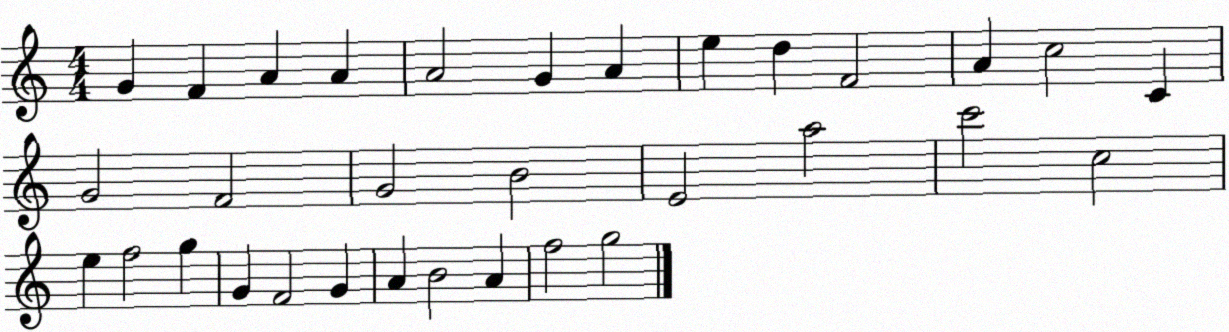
X:1
T:
M:4/4
L:1/8
K:C
G2 F2 A2 A2 | A4 G2 A2 | e2 d2 F4 | A2 c4 C2 |
G4 F4 | G4 B4 | E4 a4 | c'4 c4 |
e2 f4 g2 | G2 F4 G2 | A2 B4 A2 | f4 g4 |]